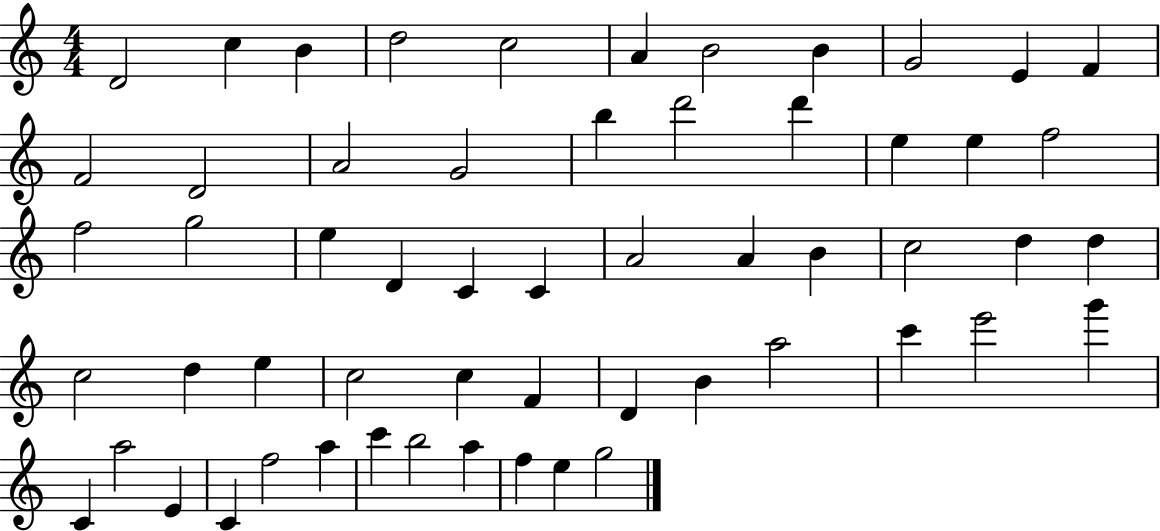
{
  \clef treble
  \numericTimeSignature
  \time 4/4
  \key c \major
  d'2 c''4 b'4 | d''2 c''2 | a'4 b'2 b'4 | g'2 e'4 f'4 | \break f'2 d'2 | a'2 g'2 | b''4 d'''2 d'''4 | e''4 e''4 f''2 | \break f''2 g''2 | e''4 d'4 c'4 c'4 | a'2 a'4 b'4 | c''2 d''4 d''4 | \break c''2 d''4 e''4 | c''2 c''4 f'4 | d'4 b'4 a''2 | c'''4 e'''2 g'''4 | \break c'4 a''2 e'4 | c'4 f''2 a''4 | c'''4 b''2 a''4 | f''4 e''4 g''2 | \break \bar "|."
}